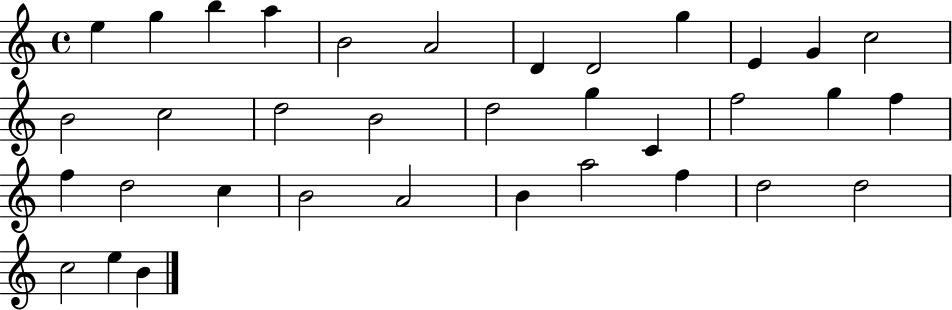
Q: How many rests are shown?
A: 0